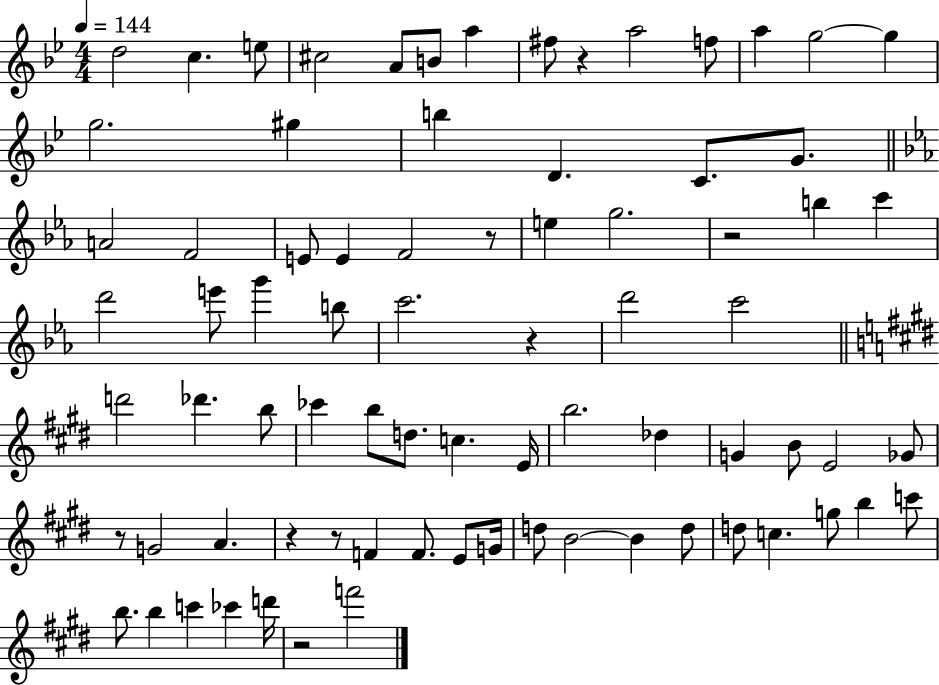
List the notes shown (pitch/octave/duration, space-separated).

D5/h C5/q. E5/e C#5/h A4/e B4/e A5/q F#5/e R/q A5/h F5/e A5/q G5/h G5/q G5/h. G#5/q B5/q D4/q. C4/e. G4/e. A4/h F4/h E4/e E4/q F4/h R/e E5/q G5/h. R/h B5/q C6/q D6/h E6/e G6/q B5/e C6/h. R/q D6/h C6/h D6/h Db6/q. B5/e Cb6/q B5/e D5/e. C5/q. E4/s B5/h. Db5/q G4/q B4/e E4/h Gb4/e R/e G4/h A4/q. R/q R/e F4/q F4/e. E4/e G4/s D5/e B4/h B4/q D5/e D5/e C5/q. G5/e B5/q C6/e B5/e. B5/q C6/q Cb6/q D6/s R/h F6/h